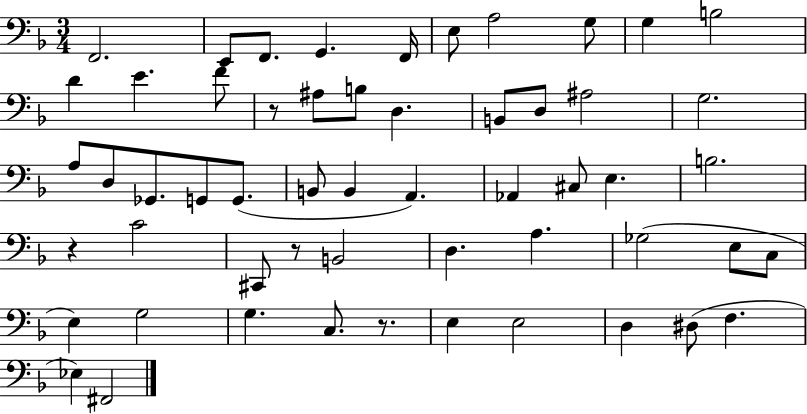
X:1
T:
M:3/4
L:1/8
K:F clef=bass
F,,6 | E,, F,,3/2 G,,3 F,,/2 | E, A,4 G, | G,2 =B,4 |
D2 E3 F | z ^A, =B, D,3 | =B,, D, ^A,4 | G,6 |
A, D, _G,,3/2 =G,, (=G,,3/2 | =B,, =B,,2 A,,3) | _A,,2 ^C, E,3 | =B,6 |
z2 C4 | ^C,, z =B,,4 | D,3 A,3 | (_G,4 E, C, |
E,2) G,4 | G,3 C,3/2 z3/2 | E,2 E,4 | D,2 (^D, F,3 |
_E,2) ^F,,4 |]